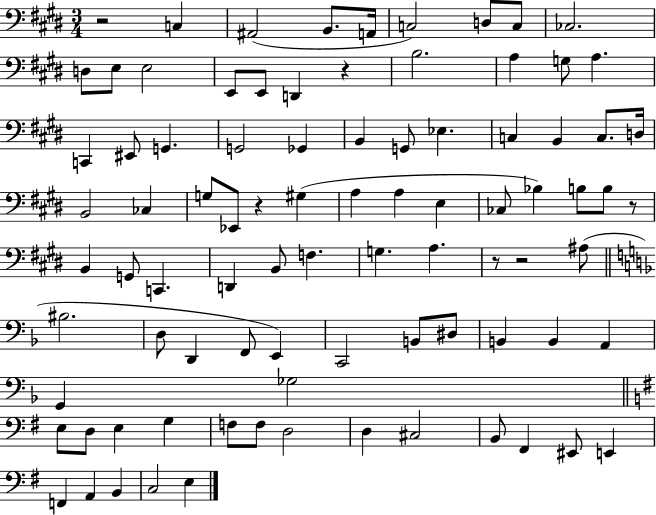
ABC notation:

X:1
T:
M:3/4
L:1/8
K:E clef=bass
z4 =C,2 | (^A,,4 B,,3/2 =A,,/2 | =C,4) =D, =C, | _C,6 |
=D, E, E,4 | E,, E,, =D,,2 z2 | B,6 | A,2 =G, A,3 |
=C,,2 ^E,, =G,,3 | =G,,4 _G,,2 | B,,2 =G,, _E,3 | =C,2 B,,2 =C,3/2 =D,/2 |
B,,4 _C,2 | =G, _E,, z2 (^G,2 | A,2 A,2 E,2 | _C, _B,2) =B, =B, z |
B,,2 =G,, =C,,3 | =D,,2 B,, =F,3 | =G,3 A,3 | z z4 (^A, ||
K:F clef=bass
^B,6 | D, D,,2 F,, E,,2) | C,,4 =B,, ^D, | =B,,2 =B,,2 A,,2 |
G,,2 _G,4 ||
K:G clef=bass
E, D, E,2 G,2 | =F, =F, D,4 | D,2 ^C,4 | B,, F,,2 ^E,, =E,,2 |
=F,,2 A,,2 B,,2 | C,4 E,2 |]